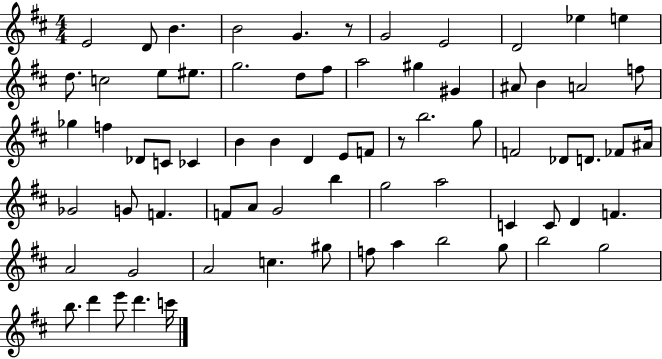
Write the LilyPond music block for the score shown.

{
  \clef treble
  \numericTimeSignature
  \time 4/4
  \key d \major
  e'2 d'8 b'4. | b'2 g'4. r8 | g'2 e'2 | d'2 ees''4 e''4 | \break d''8. c''2 e''8 eis''8. | g''2. d''8 fis''8 | a''2 gis''4 gis'4 | ais'8 b'4 a'2 f''8 | \break ges''4 f''4 des'8 c'8 ces'4 | b'4 b'4 d'4 e'8 f'8 | r8 b''2. g''8 | f'2 des'8 d'8. fes'8 ais'16 | \break ges'2 g'8 f'4. | f'8 a'8 g'2 b''4 | g''2 a''2 | c'4 c'8 d'4 f'4. | \break a'2 g'2 | a'2 c''4. gis''8 | f''8 a''4 b''2 g''8 | b''2 g''2 | \break b''8. d'''4 e'''8 d'''4. c'''16 | \bar "|."
}